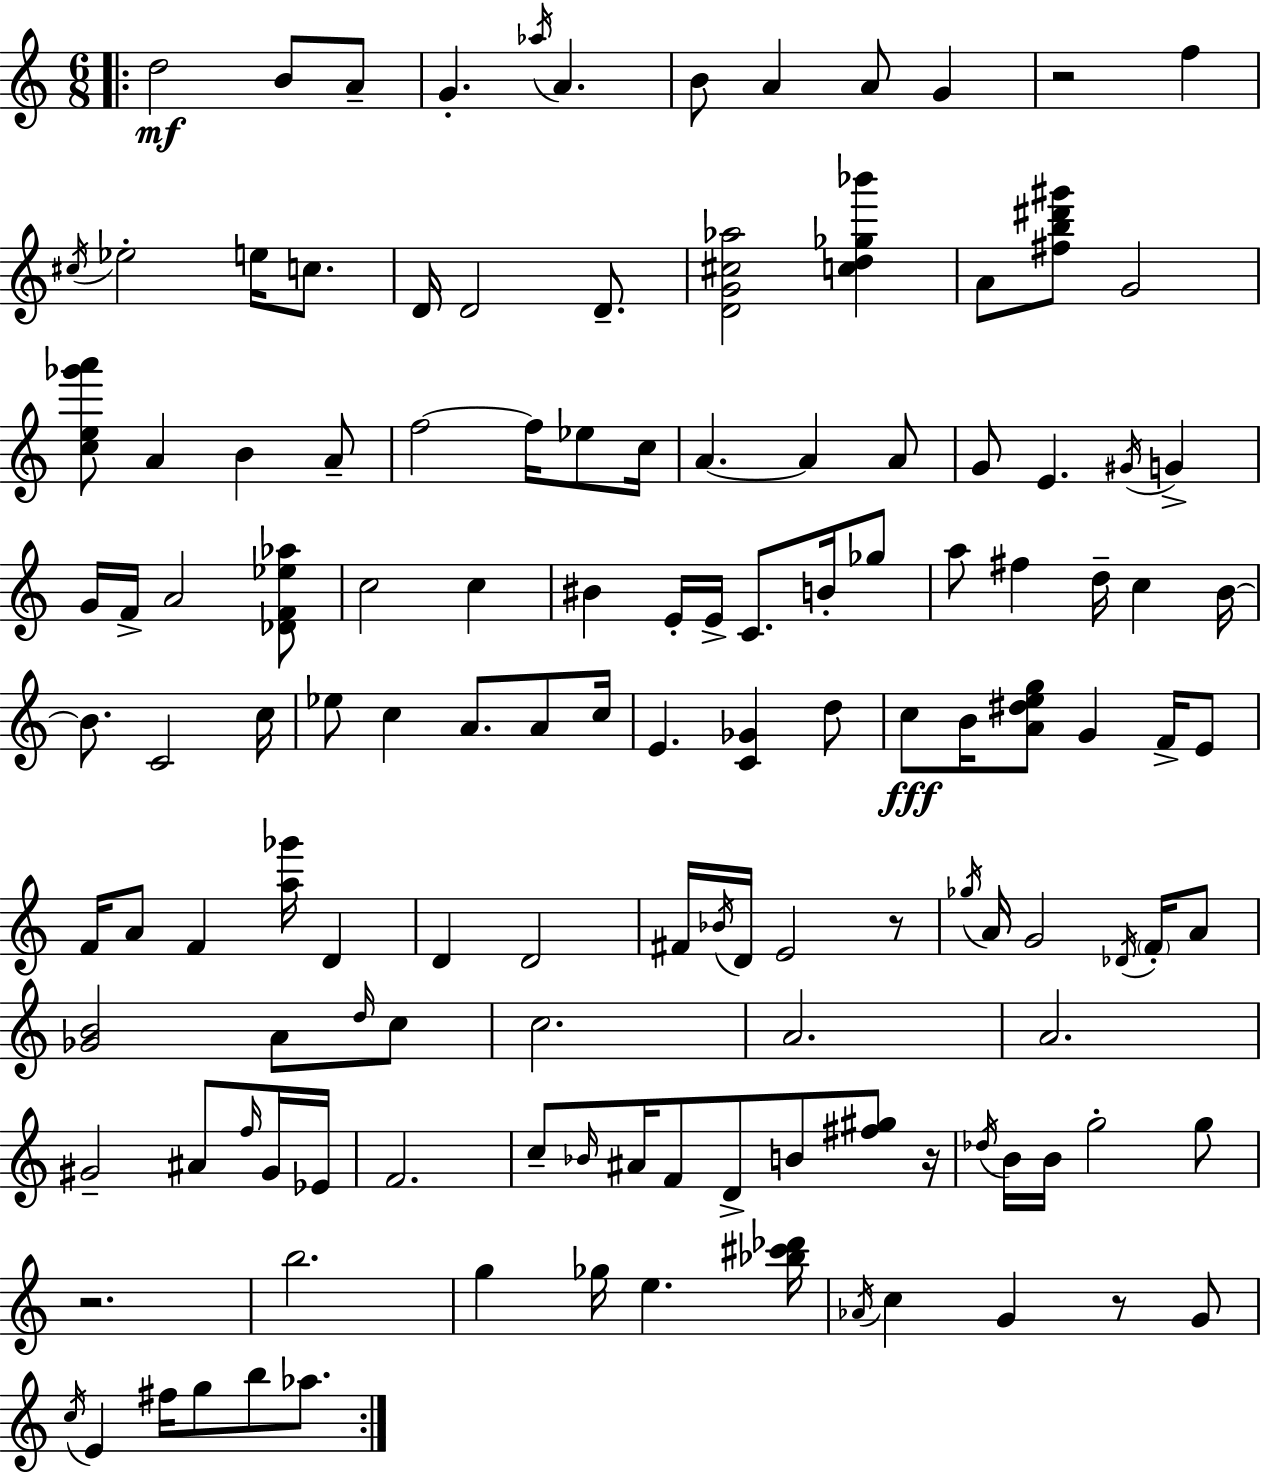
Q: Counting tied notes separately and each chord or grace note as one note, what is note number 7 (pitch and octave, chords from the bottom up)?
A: B4